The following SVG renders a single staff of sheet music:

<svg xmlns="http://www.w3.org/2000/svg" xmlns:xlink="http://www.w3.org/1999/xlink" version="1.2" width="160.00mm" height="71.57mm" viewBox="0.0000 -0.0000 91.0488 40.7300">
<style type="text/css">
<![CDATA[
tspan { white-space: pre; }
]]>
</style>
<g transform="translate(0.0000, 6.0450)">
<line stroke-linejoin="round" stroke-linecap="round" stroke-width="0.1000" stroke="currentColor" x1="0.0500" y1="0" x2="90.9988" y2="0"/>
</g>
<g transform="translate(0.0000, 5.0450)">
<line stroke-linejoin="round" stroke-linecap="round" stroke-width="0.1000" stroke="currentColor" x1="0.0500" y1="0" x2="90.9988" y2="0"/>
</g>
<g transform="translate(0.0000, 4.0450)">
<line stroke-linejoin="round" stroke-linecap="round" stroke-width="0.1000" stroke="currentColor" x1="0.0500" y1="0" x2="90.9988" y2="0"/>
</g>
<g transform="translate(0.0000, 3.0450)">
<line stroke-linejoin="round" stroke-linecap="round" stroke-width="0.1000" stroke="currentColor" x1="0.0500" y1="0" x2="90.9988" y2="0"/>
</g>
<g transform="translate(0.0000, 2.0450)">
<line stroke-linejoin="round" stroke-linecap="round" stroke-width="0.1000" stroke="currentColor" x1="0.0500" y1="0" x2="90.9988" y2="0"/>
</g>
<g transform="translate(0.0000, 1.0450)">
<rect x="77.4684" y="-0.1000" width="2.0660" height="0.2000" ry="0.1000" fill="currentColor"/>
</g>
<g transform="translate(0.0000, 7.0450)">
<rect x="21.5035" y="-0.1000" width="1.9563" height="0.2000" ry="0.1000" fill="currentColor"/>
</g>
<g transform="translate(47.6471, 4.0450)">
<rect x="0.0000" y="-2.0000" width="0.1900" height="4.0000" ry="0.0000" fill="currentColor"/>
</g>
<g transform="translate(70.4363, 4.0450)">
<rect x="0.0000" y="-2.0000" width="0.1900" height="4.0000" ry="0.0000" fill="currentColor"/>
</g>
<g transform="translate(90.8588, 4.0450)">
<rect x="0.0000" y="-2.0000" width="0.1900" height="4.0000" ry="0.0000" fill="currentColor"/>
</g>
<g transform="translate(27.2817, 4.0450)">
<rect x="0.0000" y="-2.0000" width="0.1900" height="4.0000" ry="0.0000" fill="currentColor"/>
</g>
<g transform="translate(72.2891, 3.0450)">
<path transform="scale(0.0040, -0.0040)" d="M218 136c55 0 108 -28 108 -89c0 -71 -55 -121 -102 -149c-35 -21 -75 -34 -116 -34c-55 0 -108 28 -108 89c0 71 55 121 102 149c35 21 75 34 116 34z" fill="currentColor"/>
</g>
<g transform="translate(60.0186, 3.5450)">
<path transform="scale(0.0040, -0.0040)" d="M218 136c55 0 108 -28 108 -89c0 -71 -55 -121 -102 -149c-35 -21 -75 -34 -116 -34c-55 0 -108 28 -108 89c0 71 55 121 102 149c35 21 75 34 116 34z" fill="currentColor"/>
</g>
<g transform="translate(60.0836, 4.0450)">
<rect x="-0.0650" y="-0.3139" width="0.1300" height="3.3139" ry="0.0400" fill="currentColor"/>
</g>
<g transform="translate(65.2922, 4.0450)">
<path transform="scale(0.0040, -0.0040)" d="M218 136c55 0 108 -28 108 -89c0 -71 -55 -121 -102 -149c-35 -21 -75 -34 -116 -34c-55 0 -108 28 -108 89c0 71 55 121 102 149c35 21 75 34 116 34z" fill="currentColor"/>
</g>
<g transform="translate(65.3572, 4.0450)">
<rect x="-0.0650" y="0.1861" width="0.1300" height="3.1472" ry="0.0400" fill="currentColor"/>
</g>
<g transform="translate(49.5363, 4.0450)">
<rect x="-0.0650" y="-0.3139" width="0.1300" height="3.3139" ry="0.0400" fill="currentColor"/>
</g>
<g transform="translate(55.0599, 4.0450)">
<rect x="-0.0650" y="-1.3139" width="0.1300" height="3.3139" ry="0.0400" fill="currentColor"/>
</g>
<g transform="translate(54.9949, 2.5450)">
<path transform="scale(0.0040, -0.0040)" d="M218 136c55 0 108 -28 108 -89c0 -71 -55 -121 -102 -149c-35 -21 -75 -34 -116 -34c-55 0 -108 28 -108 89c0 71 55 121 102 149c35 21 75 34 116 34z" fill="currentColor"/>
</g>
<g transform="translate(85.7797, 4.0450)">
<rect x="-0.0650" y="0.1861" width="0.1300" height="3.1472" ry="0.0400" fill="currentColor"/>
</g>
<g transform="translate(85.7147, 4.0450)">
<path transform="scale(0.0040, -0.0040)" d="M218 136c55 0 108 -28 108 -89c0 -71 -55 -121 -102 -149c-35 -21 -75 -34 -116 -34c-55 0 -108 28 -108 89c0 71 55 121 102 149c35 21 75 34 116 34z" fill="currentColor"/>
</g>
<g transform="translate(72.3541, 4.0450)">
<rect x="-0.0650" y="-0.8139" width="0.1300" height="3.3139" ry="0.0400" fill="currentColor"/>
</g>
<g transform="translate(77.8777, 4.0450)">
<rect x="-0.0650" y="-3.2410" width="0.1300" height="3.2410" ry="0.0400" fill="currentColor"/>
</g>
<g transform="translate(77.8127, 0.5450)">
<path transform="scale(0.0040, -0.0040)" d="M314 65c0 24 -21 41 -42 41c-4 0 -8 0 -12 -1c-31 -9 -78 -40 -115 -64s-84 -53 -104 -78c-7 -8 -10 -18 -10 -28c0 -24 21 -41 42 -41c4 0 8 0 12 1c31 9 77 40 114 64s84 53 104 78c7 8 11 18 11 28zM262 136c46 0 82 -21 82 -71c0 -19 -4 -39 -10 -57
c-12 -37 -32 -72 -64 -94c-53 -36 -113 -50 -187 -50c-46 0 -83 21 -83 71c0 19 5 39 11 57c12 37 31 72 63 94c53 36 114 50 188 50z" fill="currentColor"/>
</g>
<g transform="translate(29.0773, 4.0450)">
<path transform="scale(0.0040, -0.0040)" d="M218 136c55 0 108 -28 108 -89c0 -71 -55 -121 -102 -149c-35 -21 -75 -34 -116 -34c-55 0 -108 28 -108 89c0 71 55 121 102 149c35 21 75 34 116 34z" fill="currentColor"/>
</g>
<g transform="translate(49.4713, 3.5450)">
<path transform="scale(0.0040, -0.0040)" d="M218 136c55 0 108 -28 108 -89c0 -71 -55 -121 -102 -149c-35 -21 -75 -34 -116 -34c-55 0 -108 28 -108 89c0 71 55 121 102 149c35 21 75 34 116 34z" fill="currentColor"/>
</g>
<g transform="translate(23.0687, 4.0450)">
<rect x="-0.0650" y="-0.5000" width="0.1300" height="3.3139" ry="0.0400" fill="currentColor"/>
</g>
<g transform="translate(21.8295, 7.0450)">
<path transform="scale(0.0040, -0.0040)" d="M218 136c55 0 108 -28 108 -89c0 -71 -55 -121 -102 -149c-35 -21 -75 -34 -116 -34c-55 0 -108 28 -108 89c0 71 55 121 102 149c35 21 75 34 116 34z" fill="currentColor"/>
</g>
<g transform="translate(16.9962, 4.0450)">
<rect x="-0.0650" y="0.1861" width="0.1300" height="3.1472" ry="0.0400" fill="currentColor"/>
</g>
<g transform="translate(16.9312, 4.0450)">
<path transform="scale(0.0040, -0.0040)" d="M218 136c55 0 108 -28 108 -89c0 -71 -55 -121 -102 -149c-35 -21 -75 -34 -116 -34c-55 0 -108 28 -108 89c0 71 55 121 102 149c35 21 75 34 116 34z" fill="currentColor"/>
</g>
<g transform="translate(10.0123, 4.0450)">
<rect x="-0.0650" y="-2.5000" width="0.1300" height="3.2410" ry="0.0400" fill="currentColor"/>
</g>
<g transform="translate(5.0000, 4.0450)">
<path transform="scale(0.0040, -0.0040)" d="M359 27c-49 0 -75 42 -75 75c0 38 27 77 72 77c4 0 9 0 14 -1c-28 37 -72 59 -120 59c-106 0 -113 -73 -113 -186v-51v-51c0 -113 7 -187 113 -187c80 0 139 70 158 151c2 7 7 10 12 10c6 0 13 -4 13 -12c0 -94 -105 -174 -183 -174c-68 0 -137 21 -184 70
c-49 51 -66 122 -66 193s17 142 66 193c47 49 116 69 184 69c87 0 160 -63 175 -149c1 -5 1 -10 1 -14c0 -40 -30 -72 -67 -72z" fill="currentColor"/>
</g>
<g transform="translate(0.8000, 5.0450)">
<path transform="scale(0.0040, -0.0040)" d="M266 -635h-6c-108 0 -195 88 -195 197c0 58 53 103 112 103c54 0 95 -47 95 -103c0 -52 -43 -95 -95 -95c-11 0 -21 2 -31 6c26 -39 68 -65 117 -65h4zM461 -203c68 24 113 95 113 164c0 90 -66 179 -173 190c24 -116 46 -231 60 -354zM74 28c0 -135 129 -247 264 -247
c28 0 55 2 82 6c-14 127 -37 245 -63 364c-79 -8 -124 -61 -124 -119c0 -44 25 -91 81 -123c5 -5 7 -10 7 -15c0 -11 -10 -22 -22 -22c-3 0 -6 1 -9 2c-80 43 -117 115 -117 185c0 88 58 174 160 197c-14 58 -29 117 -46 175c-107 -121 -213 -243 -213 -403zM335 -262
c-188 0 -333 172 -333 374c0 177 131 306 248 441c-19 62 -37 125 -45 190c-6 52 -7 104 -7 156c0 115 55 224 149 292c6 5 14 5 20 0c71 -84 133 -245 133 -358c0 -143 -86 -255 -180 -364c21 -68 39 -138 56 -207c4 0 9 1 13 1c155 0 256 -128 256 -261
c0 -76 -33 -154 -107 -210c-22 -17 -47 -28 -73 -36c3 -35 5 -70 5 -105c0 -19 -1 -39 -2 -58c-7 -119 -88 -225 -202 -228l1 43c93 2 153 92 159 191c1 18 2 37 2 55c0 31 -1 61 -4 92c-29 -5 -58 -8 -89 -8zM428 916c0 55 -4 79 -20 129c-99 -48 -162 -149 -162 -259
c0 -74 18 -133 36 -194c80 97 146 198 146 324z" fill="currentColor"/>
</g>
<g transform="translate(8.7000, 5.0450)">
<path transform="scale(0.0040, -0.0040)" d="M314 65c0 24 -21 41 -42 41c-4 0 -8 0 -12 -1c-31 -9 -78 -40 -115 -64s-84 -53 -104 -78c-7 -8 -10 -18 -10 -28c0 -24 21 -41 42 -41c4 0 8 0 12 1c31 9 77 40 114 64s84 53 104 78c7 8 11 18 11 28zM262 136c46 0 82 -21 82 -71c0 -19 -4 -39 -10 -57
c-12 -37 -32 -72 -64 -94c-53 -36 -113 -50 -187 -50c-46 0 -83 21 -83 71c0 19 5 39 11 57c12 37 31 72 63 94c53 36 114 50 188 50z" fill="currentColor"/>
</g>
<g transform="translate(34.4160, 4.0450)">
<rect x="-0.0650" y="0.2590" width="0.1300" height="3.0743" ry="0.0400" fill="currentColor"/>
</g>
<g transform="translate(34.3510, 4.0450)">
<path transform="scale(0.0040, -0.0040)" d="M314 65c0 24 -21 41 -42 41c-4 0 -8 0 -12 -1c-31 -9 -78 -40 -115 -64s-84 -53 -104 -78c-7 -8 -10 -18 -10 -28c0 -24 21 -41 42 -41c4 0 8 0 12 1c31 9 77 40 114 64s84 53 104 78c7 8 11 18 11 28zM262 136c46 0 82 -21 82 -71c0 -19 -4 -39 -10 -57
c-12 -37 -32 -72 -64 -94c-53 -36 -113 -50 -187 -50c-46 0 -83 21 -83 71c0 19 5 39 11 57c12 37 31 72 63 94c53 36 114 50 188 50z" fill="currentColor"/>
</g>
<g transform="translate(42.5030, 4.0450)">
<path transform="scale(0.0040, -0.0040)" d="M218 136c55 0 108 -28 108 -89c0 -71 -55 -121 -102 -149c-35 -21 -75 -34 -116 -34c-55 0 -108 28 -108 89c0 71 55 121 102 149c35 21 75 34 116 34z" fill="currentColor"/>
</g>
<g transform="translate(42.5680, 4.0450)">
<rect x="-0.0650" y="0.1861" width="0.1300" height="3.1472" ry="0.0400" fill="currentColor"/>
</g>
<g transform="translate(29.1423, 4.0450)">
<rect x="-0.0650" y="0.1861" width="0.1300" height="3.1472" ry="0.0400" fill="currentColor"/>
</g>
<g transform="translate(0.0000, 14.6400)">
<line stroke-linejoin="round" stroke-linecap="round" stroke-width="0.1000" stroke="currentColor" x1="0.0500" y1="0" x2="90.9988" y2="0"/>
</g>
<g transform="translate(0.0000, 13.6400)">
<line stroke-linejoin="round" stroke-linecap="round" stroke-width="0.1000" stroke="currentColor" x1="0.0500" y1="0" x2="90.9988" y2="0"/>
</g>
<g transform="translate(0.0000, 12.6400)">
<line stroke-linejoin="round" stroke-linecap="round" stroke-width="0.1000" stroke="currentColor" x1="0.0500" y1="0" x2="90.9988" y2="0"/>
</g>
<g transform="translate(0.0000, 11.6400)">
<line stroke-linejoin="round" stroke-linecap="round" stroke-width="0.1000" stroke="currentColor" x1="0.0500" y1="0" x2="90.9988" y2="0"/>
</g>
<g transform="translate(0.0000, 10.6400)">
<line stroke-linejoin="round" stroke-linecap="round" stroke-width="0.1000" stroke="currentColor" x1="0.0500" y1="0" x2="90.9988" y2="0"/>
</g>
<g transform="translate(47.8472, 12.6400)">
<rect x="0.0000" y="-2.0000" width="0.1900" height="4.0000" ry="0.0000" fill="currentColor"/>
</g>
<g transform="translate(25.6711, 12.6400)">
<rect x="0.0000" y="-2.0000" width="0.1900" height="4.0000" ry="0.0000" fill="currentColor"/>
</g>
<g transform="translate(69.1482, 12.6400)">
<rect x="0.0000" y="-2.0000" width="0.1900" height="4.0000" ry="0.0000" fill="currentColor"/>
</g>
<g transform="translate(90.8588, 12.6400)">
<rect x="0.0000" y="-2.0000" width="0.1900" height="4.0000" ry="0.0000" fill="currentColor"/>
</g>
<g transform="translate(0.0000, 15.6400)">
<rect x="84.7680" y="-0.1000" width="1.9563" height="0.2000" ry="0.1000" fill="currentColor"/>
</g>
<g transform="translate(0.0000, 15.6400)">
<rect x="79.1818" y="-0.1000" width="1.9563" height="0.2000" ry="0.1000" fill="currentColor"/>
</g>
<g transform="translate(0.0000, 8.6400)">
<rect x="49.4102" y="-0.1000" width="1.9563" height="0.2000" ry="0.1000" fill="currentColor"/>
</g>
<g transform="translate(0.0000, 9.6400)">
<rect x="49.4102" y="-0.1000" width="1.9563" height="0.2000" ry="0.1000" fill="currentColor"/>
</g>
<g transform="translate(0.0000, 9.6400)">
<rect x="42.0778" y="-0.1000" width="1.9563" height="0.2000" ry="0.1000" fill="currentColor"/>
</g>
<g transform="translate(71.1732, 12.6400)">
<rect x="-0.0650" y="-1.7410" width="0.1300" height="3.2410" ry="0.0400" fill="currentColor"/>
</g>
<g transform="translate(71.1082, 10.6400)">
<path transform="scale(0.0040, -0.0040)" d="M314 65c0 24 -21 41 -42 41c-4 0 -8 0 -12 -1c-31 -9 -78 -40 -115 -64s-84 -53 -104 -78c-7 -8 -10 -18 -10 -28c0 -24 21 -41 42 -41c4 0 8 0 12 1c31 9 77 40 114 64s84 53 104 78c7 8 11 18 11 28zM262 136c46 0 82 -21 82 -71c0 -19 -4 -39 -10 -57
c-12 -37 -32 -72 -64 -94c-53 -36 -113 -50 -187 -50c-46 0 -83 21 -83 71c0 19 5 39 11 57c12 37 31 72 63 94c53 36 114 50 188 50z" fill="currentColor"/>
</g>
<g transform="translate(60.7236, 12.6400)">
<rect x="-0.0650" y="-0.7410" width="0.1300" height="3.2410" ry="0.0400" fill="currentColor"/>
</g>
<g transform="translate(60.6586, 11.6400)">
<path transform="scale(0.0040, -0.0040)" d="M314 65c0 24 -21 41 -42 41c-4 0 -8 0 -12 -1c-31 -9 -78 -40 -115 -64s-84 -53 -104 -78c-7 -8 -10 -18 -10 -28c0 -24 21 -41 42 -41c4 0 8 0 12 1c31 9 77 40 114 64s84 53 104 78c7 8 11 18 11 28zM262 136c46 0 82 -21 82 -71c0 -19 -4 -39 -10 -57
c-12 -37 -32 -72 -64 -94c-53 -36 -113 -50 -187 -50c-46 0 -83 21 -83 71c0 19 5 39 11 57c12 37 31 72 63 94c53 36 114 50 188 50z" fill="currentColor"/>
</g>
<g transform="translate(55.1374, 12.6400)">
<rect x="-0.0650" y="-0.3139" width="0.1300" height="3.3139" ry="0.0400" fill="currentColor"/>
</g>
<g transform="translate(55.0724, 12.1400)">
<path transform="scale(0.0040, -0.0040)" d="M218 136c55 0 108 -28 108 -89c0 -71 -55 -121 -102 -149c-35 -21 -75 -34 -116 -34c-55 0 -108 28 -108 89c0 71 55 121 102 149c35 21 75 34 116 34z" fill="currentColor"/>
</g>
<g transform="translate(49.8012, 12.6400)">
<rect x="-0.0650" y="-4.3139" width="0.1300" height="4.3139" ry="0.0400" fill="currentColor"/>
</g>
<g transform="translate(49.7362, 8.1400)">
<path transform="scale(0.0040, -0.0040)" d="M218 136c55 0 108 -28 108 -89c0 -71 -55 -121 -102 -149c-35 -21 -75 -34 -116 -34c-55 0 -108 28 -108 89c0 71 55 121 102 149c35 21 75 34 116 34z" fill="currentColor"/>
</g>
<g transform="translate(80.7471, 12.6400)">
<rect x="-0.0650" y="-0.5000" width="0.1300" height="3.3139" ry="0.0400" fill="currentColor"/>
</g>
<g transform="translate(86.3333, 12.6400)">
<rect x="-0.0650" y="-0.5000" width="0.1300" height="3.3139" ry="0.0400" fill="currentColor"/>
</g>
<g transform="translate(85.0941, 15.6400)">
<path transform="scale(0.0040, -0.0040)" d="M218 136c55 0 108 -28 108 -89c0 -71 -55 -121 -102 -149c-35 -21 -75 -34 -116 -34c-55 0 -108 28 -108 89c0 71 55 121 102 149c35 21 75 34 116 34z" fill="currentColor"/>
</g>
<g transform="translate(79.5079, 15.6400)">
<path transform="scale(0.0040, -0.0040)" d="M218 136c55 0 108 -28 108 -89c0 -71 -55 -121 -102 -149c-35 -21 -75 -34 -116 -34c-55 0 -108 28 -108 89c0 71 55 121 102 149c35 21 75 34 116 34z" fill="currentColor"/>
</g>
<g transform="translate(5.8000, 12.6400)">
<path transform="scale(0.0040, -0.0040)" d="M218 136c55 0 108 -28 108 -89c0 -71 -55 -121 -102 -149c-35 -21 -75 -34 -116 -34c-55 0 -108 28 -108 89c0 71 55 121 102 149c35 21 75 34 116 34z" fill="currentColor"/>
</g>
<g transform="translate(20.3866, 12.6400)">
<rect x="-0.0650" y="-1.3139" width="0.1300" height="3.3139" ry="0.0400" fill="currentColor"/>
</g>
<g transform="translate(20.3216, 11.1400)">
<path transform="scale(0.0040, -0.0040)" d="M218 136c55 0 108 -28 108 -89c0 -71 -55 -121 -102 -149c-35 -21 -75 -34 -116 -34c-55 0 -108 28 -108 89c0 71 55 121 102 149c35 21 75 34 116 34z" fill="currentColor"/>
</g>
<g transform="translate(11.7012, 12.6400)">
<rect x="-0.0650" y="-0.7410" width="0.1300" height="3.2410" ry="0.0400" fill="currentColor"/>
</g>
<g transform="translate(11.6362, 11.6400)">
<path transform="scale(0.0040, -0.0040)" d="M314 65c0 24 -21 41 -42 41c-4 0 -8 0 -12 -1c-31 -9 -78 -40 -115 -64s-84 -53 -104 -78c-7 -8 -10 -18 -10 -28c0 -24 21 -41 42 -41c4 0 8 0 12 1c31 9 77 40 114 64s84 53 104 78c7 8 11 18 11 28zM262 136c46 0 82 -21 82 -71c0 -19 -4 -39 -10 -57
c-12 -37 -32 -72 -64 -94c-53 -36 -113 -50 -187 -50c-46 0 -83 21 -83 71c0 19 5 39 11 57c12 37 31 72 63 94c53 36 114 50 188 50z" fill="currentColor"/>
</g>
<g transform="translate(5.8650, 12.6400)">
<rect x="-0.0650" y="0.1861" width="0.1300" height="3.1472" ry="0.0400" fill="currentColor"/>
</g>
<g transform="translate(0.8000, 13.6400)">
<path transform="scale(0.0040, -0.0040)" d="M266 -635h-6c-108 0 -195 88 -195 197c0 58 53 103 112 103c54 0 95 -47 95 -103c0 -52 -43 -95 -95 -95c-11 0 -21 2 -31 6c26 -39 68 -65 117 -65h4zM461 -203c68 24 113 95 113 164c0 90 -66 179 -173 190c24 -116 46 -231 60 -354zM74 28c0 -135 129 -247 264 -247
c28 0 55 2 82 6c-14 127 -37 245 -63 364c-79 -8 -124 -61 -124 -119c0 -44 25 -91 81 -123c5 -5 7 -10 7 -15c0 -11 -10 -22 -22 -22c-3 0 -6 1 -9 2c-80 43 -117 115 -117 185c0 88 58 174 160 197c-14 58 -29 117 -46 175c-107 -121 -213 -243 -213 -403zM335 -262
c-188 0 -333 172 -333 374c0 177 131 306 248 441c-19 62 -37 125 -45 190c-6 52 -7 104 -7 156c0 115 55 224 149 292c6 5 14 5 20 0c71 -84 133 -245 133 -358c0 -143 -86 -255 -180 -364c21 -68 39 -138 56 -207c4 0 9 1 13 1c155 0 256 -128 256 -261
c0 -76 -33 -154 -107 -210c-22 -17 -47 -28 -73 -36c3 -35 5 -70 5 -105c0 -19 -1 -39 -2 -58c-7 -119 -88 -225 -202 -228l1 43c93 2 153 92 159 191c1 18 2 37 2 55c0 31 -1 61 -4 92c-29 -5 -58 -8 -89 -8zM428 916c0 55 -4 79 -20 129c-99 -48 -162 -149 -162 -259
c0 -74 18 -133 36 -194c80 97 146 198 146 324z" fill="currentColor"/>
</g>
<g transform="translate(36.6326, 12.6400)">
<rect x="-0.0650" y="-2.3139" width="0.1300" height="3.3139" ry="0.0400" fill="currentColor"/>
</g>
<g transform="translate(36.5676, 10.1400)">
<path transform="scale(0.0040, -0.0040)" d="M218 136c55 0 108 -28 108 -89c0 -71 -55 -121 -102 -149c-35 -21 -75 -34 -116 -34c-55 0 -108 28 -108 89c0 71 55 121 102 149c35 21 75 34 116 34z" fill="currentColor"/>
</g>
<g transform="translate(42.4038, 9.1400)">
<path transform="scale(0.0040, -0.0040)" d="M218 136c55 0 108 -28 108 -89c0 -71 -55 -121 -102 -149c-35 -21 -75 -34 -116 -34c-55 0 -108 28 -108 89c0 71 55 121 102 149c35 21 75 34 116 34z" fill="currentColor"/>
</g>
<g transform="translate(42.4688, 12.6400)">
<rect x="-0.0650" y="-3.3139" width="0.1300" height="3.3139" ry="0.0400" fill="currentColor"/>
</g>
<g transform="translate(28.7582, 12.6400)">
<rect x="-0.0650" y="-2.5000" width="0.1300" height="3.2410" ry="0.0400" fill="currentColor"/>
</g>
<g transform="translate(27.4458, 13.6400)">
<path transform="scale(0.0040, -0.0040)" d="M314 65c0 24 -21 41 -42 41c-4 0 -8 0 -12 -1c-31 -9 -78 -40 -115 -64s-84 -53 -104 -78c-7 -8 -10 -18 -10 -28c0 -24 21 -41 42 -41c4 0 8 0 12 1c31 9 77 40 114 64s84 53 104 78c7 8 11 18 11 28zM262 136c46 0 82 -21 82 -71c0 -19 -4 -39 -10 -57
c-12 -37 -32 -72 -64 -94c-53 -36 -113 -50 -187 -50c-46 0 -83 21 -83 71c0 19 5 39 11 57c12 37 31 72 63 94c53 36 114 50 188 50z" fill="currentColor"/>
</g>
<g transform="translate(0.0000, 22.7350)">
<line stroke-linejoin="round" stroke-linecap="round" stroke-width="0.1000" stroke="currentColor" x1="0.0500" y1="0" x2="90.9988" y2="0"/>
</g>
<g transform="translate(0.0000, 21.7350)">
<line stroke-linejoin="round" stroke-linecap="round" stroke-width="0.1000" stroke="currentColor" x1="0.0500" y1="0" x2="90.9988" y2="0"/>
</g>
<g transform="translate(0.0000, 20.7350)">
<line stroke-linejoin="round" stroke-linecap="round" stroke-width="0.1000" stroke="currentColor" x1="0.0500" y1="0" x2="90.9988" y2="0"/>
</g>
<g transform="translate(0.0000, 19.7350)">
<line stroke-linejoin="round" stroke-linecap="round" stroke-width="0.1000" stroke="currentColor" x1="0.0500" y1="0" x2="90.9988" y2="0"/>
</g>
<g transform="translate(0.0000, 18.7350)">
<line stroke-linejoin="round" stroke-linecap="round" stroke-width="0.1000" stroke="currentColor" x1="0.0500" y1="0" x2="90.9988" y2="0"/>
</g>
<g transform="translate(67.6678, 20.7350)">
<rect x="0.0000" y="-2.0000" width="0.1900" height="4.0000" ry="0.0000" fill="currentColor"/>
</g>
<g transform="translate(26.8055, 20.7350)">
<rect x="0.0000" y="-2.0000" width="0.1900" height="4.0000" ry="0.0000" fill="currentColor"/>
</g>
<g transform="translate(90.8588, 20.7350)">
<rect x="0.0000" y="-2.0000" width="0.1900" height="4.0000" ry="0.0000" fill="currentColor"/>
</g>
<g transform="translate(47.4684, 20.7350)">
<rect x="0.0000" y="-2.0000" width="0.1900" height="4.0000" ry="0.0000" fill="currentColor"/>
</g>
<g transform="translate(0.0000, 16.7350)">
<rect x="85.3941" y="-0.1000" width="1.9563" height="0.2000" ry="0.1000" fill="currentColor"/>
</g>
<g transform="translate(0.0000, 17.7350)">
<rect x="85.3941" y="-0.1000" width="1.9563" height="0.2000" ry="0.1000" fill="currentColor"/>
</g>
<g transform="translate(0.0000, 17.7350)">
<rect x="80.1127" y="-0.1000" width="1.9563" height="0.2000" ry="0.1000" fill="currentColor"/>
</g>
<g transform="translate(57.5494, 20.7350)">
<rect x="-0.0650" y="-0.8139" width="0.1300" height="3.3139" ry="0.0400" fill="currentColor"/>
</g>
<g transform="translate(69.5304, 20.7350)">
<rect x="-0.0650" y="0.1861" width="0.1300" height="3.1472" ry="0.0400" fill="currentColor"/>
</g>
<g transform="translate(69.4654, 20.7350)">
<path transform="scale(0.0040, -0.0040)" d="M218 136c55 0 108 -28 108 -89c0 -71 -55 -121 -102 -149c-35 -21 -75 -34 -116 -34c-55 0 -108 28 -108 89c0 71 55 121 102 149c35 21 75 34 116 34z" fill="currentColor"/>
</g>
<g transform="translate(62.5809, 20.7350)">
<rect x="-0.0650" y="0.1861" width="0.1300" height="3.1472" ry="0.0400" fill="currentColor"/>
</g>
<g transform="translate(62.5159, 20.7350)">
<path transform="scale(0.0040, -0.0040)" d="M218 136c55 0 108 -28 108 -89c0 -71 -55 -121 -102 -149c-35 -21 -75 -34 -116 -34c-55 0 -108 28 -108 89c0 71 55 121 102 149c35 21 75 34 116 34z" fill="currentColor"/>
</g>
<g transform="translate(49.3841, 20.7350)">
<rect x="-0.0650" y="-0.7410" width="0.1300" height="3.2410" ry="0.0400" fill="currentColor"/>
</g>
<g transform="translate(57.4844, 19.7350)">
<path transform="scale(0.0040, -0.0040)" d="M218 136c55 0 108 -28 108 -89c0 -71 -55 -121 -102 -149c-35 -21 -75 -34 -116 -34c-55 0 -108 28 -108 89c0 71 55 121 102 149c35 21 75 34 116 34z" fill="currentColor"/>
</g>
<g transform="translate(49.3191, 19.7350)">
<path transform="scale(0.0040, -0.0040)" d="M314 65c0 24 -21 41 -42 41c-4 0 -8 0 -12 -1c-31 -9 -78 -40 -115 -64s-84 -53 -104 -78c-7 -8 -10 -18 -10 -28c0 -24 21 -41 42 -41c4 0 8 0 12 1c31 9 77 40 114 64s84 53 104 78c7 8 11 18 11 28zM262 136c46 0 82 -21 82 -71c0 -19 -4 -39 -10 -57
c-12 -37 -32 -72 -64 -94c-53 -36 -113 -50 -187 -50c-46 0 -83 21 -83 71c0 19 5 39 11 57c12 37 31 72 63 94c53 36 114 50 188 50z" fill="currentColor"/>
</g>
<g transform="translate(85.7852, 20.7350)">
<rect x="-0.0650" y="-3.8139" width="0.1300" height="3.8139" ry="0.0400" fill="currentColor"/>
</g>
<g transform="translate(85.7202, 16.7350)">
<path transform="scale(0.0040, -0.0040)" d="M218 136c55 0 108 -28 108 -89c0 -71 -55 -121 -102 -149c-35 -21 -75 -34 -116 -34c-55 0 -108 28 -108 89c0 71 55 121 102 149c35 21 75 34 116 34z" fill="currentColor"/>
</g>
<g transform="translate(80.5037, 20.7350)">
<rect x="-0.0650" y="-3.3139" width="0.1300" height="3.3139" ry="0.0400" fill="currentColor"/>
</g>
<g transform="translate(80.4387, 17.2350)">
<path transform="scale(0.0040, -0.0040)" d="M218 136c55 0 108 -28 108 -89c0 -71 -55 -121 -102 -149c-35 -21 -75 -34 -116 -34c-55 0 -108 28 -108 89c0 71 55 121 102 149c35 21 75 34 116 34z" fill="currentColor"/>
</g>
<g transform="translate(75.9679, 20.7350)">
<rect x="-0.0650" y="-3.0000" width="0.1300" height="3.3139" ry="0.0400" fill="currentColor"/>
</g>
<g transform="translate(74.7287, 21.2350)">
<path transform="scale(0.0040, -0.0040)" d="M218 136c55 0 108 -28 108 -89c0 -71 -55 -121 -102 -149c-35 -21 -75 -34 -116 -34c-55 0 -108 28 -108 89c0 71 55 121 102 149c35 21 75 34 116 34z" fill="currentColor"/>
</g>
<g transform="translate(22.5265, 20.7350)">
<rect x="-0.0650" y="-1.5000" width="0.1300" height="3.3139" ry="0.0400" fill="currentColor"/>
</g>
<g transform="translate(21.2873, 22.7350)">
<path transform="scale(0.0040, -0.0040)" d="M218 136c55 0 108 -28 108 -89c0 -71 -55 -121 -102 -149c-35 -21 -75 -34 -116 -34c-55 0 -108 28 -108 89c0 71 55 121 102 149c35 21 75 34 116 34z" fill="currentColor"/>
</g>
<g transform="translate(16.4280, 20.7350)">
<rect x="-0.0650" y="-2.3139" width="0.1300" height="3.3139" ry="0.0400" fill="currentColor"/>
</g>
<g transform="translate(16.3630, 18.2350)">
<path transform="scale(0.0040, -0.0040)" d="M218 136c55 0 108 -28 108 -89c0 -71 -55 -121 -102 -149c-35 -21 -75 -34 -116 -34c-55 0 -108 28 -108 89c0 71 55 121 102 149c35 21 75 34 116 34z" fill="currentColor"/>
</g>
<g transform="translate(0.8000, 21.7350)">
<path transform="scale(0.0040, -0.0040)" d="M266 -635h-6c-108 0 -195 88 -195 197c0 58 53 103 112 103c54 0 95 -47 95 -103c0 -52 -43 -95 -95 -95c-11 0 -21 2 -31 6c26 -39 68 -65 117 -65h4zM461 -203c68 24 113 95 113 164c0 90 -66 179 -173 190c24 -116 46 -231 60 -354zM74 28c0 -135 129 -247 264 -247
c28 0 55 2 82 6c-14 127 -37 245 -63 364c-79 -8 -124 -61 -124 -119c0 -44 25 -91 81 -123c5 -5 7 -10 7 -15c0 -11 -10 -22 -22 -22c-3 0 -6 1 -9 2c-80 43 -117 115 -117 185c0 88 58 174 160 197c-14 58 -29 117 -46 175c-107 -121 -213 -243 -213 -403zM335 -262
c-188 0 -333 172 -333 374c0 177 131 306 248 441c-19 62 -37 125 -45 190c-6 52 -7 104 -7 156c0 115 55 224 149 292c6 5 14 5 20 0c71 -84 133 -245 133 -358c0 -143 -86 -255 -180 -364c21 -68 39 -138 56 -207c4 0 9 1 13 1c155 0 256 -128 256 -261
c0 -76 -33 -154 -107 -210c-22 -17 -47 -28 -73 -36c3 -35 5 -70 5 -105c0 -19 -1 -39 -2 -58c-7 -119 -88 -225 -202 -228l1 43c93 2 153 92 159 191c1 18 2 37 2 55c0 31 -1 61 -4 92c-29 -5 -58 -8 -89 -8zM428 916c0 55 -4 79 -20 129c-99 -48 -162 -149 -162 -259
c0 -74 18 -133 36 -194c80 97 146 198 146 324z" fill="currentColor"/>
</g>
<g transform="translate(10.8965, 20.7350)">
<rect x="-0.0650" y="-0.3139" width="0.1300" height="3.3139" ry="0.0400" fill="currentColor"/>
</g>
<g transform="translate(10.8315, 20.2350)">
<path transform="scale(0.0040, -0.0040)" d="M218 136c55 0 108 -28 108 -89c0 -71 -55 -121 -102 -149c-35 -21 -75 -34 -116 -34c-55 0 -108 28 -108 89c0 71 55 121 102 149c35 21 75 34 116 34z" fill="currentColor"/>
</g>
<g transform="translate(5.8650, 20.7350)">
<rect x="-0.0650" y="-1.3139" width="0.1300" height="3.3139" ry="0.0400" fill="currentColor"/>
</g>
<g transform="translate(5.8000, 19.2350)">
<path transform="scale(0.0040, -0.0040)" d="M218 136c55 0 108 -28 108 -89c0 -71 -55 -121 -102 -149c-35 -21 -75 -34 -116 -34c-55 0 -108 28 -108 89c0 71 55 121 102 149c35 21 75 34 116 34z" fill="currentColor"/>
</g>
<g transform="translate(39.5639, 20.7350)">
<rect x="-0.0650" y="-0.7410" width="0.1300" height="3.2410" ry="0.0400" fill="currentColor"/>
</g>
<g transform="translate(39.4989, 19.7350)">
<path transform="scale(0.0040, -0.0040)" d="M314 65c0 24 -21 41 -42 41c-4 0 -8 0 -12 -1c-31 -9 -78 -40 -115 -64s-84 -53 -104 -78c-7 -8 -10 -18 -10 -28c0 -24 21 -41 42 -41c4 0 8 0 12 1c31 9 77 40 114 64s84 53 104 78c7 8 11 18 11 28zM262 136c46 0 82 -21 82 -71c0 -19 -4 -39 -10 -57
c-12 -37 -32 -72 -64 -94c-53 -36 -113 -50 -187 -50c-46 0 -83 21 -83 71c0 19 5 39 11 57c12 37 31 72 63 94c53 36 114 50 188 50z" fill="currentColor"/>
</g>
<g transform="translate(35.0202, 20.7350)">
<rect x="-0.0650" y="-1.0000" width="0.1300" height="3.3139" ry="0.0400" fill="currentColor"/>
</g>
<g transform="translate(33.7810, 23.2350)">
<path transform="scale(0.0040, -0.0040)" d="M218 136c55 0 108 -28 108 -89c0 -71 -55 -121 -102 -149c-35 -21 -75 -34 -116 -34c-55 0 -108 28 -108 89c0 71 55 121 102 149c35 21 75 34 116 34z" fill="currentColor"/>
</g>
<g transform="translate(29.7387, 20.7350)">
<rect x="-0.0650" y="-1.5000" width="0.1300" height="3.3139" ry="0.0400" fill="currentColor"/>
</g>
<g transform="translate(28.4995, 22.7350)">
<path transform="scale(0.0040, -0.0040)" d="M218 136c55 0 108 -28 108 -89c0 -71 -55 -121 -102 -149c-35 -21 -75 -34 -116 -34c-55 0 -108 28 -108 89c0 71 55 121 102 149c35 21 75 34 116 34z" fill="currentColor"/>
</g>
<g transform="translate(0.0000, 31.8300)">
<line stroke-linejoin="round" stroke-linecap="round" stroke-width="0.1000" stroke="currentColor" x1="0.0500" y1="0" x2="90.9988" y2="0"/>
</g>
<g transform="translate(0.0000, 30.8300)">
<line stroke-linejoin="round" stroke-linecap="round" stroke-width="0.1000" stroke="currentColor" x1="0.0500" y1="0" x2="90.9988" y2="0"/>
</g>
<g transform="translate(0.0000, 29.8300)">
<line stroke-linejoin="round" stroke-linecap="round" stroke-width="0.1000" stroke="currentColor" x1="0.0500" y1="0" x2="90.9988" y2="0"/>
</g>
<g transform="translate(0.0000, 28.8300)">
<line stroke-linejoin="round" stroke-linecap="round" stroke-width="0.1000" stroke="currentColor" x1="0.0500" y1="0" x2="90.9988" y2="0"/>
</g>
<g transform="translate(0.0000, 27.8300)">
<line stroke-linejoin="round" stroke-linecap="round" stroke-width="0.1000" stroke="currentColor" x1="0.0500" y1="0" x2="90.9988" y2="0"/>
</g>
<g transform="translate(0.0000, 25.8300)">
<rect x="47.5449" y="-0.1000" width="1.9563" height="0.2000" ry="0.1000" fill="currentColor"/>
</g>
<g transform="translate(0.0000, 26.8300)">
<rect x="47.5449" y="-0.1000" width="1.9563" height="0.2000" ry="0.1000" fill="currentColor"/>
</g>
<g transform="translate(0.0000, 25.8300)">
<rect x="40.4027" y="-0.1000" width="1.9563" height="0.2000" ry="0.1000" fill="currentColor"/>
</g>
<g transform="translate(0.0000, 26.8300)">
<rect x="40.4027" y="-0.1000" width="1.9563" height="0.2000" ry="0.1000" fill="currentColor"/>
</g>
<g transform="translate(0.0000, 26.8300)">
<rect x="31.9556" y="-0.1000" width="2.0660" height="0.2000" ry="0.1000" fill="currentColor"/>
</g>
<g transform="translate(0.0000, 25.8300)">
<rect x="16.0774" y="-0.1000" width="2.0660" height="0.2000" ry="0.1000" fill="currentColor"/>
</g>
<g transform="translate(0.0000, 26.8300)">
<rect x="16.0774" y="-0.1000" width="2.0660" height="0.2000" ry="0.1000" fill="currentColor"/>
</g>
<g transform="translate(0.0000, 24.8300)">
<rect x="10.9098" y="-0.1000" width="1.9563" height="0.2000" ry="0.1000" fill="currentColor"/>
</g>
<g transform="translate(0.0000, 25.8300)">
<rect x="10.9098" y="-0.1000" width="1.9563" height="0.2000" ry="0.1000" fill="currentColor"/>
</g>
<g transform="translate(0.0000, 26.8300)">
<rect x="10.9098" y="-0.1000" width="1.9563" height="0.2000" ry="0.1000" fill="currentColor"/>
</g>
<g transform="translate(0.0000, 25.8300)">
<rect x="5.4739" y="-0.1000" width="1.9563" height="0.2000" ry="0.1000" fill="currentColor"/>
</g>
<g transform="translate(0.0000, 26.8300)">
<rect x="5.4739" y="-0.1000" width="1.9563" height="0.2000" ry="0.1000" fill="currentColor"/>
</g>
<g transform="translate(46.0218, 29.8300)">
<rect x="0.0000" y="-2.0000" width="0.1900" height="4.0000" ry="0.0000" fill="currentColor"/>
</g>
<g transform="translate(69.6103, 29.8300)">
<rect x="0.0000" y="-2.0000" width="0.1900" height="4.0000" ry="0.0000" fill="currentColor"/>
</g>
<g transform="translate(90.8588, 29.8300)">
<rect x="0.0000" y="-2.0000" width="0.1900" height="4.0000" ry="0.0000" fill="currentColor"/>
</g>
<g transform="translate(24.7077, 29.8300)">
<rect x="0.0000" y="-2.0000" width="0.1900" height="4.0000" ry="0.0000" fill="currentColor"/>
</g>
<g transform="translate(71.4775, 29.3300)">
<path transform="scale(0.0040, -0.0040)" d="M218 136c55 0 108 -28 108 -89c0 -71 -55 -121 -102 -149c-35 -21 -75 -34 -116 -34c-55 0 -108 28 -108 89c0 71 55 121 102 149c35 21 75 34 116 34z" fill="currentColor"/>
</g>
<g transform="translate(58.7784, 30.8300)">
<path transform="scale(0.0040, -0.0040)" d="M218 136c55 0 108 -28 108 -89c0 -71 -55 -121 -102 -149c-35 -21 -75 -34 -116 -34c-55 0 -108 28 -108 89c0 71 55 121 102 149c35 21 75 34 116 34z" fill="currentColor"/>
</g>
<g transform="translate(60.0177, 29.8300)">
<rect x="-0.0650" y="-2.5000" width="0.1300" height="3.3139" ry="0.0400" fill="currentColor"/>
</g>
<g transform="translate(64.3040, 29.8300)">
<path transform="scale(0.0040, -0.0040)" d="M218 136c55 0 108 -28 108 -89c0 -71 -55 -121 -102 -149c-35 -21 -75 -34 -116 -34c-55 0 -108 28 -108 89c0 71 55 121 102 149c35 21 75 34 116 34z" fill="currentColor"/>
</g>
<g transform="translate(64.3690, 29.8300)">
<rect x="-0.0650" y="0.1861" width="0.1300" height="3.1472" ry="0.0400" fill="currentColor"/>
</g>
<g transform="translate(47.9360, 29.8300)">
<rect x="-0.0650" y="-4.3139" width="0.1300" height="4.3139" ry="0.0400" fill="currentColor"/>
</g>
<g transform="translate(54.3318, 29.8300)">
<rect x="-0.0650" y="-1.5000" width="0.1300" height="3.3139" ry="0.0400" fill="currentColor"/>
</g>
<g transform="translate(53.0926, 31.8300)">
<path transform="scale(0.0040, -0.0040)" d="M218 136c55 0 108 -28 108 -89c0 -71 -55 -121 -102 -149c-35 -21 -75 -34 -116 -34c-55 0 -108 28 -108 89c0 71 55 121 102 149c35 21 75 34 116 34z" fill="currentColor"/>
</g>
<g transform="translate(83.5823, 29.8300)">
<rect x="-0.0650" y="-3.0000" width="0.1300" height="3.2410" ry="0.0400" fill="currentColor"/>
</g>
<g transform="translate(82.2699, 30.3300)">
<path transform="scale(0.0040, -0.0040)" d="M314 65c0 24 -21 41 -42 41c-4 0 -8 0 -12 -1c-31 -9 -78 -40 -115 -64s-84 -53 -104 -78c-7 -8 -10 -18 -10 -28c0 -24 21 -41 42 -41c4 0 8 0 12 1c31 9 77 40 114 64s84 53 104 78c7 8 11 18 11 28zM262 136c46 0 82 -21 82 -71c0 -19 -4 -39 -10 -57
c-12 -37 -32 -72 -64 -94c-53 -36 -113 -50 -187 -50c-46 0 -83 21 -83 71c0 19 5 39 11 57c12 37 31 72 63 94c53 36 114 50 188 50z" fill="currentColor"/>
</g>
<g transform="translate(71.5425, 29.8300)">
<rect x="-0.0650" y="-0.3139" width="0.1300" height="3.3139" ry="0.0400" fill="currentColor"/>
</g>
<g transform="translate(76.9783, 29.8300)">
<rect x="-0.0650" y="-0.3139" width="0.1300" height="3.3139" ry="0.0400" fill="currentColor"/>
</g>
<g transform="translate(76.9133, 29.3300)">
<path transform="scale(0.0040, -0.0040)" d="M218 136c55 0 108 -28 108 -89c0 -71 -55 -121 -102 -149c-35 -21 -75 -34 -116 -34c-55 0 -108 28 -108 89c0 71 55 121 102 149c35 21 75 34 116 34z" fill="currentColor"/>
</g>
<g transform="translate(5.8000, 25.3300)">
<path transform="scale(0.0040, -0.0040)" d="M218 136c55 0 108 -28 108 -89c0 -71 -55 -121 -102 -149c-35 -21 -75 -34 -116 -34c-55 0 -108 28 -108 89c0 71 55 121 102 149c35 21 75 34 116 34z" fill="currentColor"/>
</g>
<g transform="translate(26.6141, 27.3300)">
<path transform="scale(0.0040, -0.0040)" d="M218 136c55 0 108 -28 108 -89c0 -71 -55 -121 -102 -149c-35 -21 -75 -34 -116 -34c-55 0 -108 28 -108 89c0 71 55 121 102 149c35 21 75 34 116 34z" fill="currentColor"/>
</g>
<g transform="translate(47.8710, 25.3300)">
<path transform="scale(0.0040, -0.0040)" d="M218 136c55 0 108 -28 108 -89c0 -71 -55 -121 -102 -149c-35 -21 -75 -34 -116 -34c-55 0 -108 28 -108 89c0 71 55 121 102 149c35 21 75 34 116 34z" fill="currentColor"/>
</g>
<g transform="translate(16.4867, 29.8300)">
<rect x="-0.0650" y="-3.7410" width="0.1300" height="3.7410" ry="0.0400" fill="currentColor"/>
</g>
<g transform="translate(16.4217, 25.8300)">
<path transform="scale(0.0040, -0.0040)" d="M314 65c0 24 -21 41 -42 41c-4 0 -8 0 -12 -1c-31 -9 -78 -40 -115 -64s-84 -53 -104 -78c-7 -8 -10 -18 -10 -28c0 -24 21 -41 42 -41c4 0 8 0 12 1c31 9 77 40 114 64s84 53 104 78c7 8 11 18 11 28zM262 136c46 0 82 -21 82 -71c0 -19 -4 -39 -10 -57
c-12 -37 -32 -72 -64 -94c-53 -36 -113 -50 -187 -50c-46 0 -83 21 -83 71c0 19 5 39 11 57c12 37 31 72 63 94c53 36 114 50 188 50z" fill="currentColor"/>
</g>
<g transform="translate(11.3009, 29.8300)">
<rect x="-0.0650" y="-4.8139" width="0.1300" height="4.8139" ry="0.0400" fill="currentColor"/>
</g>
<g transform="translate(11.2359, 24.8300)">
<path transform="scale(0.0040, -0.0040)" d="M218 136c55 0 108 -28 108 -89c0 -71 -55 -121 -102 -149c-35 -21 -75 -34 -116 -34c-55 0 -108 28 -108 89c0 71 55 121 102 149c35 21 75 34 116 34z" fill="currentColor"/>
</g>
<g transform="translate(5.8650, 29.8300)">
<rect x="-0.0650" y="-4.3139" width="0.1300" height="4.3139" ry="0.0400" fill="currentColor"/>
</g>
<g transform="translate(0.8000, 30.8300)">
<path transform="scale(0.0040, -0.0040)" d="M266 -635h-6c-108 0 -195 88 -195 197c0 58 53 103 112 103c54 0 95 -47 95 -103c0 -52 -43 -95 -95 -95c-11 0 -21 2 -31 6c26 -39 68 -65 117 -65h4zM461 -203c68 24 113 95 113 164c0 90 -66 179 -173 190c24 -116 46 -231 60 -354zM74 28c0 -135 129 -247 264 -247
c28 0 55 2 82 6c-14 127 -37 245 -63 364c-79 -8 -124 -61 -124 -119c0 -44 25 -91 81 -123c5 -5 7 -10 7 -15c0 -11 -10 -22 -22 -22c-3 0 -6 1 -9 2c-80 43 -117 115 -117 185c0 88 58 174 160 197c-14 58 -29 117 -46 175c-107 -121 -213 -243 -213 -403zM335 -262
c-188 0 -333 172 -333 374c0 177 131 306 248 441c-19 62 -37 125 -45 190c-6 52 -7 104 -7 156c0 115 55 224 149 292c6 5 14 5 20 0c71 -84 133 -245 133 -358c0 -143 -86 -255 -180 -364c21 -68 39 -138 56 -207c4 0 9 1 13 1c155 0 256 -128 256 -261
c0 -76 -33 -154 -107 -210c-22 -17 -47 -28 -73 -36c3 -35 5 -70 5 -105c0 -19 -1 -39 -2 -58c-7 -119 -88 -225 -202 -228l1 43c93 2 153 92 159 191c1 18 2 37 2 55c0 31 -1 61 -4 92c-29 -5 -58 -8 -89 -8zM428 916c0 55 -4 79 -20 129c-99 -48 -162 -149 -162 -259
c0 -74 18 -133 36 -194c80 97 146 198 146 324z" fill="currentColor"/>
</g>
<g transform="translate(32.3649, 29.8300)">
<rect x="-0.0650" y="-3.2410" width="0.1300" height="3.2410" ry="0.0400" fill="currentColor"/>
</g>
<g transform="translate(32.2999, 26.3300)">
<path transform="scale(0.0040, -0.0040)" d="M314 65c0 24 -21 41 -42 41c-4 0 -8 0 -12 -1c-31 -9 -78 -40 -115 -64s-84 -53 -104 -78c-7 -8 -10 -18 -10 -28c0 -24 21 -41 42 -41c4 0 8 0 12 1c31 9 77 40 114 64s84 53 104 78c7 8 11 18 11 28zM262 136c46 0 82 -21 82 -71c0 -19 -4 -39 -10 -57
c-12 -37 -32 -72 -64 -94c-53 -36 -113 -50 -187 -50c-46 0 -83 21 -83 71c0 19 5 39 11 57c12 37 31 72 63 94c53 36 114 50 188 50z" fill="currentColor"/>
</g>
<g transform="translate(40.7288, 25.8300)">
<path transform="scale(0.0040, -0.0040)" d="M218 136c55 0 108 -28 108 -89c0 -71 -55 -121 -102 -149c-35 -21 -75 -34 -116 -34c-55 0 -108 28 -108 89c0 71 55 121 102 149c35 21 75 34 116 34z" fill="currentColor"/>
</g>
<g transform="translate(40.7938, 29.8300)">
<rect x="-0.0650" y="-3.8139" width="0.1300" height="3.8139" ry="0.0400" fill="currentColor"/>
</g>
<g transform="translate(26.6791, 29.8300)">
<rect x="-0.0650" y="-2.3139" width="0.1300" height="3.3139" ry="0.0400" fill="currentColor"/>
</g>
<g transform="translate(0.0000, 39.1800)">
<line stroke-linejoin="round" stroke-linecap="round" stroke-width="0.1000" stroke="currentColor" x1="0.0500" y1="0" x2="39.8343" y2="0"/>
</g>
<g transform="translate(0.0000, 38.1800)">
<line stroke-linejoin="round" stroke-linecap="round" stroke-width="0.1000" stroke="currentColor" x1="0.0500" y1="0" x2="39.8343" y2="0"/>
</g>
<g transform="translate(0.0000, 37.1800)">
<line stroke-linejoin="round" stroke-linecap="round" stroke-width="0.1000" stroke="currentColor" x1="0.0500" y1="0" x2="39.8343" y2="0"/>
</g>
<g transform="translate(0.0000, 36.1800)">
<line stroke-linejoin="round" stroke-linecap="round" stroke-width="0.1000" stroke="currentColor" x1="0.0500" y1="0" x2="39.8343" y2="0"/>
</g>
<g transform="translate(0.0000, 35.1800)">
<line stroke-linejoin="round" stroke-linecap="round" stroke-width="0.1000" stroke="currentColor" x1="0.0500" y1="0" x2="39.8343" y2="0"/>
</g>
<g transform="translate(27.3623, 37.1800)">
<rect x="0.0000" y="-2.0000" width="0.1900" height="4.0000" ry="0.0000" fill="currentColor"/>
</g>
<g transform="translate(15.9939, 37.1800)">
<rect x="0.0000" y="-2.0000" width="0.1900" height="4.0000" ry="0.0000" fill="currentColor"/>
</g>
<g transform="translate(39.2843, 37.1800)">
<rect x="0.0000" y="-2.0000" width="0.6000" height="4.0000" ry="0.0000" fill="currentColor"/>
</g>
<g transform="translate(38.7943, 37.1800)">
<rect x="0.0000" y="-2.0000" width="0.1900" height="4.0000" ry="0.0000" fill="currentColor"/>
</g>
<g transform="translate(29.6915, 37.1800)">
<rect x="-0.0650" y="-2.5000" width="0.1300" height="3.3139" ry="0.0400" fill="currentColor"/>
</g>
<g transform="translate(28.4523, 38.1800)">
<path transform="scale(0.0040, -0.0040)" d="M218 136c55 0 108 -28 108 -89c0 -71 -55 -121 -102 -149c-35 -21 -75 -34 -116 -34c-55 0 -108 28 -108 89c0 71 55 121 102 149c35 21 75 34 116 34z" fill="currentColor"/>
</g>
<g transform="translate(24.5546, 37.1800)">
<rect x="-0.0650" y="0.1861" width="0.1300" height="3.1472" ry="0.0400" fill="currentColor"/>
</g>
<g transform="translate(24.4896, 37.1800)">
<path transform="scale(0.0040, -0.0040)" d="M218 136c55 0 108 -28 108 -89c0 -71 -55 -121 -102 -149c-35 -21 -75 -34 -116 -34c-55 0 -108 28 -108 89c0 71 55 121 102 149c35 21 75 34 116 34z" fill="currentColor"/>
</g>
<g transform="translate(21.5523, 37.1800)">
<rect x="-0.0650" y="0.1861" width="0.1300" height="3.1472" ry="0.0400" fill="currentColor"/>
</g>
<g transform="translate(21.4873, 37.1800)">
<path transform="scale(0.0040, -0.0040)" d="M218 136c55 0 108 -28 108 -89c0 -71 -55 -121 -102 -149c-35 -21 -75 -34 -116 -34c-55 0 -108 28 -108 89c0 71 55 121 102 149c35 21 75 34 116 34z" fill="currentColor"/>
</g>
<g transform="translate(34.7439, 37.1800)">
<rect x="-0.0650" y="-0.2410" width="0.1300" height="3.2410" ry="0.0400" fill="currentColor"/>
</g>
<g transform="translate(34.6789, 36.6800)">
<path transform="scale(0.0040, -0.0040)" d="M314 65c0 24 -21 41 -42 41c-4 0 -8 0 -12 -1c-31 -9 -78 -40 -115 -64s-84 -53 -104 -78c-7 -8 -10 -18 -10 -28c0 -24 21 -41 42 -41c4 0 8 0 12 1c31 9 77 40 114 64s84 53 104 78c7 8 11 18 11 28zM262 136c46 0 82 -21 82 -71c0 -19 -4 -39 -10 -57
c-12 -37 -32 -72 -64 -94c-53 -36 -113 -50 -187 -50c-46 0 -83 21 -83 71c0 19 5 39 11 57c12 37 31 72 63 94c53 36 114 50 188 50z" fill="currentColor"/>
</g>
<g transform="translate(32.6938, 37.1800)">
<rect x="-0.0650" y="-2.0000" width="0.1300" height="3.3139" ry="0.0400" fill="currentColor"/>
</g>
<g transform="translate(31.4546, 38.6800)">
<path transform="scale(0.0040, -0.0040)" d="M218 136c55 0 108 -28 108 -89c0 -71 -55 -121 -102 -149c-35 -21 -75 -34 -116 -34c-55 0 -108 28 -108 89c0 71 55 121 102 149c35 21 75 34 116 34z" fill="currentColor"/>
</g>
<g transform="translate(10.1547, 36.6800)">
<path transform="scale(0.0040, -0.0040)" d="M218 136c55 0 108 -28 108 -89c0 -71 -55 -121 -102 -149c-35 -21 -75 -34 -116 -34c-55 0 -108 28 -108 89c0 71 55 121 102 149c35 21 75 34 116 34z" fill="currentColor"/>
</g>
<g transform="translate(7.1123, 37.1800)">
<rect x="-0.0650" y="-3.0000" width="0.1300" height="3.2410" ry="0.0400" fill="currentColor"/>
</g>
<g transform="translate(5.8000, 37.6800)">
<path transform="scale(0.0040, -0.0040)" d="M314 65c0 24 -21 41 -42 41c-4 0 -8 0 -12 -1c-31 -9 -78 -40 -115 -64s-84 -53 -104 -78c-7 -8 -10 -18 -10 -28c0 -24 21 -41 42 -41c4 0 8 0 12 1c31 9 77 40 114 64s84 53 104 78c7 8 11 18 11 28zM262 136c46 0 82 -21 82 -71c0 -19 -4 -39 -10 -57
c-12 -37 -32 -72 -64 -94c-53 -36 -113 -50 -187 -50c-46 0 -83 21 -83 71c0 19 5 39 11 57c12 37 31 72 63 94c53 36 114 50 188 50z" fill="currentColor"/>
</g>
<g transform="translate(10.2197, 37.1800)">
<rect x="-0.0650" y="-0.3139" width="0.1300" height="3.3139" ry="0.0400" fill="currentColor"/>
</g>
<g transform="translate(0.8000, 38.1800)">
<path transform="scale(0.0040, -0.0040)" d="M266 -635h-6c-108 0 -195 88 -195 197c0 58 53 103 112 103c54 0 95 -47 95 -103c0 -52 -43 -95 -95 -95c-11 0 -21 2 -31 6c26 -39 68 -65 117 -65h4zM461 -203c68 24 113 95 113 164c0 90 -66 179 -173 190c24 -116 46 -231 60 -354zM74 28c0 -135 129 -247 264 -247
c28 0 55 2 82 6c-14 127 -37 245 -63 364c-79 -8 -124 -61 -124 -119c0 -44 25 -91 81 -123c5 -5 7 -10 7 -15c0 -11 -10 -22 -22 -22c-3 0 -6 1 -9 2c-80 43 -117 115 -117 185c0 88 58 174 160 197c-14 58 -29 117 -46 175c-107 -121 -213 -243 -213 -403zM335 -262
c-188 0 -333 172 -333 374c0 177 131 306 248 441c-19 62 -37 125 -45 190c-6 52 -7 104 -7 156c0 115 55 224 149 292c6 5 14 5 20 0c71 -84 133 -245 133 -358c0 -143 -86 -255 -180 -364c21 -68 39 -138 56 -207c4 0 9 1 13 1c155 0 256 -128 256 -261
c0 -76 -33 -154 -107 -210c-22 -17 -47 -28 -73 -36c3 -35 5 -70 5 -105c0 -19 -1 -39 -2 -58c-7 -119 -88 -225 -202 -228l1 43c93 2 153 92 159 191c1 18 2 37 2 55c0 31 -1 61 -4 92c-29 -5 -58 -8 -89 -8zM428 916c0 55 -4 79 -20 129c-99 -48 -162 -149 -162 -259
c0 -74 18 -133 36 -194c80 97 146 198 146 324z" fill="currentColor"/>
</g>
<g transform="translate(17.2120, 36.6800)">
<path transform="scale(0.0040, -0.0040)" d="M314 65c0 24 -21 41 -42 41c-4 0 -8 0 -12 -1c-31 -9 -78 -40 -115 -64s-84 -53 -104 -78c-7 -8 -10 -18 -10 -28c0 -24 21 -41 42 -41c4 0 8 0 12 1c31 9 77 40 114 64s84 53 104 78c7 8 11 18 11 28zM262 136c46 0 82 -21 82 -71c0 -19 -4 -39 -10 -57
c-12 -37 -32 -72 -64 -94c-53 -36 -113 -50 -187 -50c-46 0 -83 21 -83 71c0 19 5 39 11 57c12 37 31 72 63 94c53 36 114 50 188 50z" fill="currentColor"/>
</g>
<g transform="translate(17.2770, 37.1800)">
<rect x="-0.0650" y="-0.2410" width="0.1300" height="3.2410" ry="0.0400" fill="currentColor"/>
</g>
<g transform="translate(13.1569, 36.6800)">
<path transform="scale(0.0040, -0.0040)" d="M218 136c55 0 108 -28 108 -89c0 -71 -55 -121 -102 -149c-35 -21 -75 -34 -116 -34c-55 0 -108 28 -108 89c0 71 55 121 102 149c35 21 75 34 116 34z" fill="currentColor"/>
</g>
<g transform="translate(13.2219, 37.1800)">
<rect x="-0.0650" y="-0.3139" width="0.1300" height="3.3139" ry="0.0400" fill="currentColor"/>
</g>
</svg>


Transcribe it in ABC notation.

X:1
T:
M:C
L:1/8
K:C
G4 B2 C2 | B2 B4 B2 | c2 e2 c2 B2 | d2 b4 B2 |
B2 d4 e2 | G4 g2 b2 | d'2 c2 d4 | f4 C2 C2 |
e2 c2 g2 E2 | E2 D2 d4 | d4 d2 B2 | B2 A2 b2 c'2 |
d'2 e'2 c'4 | g2 b4 c'2 | d'2 E2 G2 B2 | c2 c2 A4 |
A4 c2 c2 | c4 B2 B2 | G2 F2 c4 |]